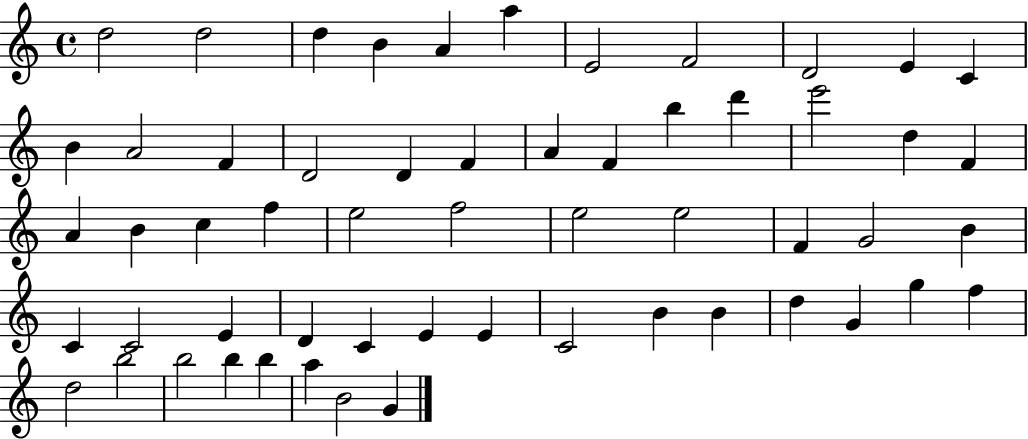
X:1
T:
M:C
L:1/8
K:C
d4 d4 | d2 B2 A2 a2 | E4 F4 | D4 E2 C2 |
B2 A4 F2 | D4 D2 F2 | A2 F2 b2 d'2 | e'4 d2 F2 |
A2 B2 c2 f2 | e4 f4 | e4 e4 | F2 G4 B2 |
C2 C4 E2 | D2 C2 E2 E2 | C4 B2 B2 | d2 G2 g2 f2 |
d4 b4 | b4 b2 b2 | a2 B4 G2 |]